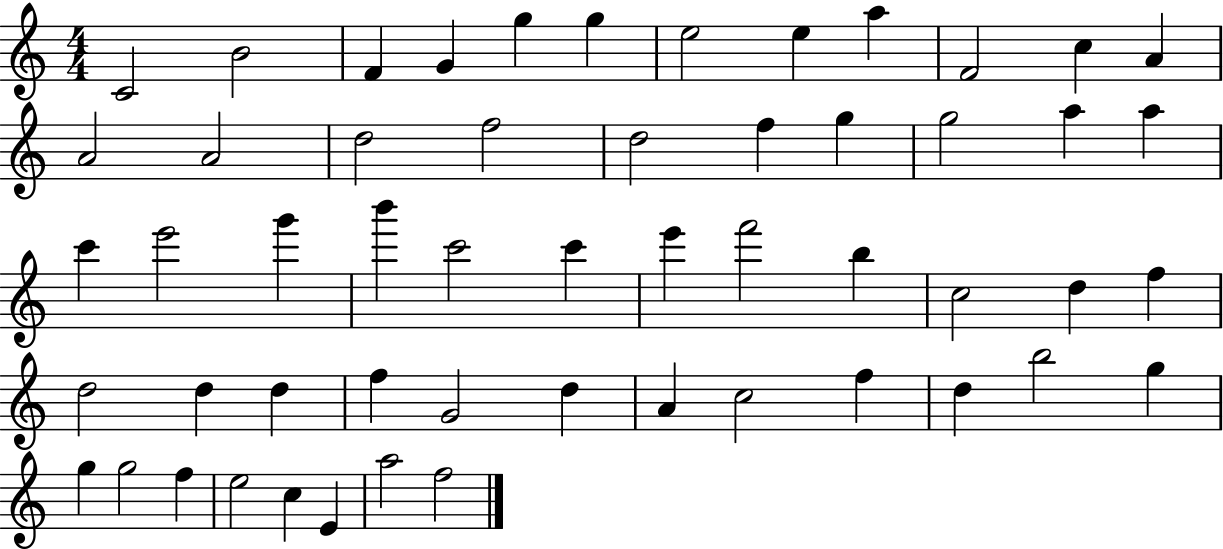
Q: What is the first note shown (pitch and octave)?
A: C4